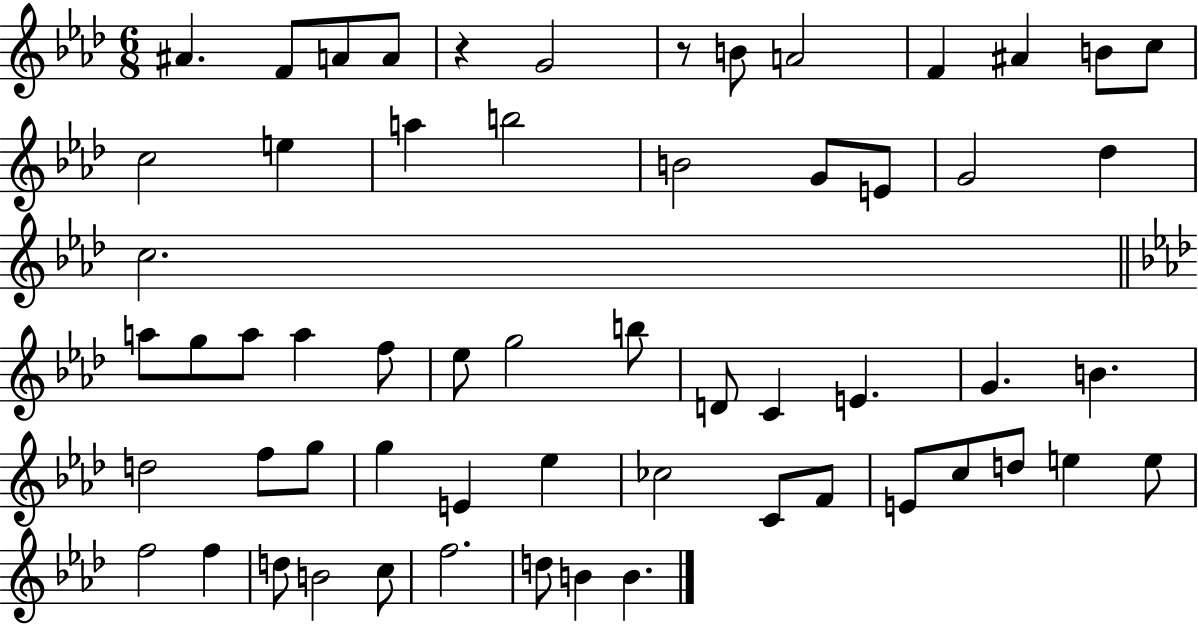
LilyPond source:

{
  \clef treble
  \numericTimeSignature
  \time 6/8
  \key aes \major
  ais'4. f'8 a'8 a'8 | r4 g'2 | r8 b'8 a'2 | f'4 ais'4 b'8 c''8 | \break c''2 e''4 | a''4 b''2 | b'2 g'8 e'8 | g'2 des''4 | \break c''2. | \bar "||" \break \key aes \major a''8 g''8 a''8 a''4 f''8 | ees''8 g''2 b''8 | d'8 c'4 e'4. | g'4. b'4. | \break d''2 f''8 g''8 | g''4 e'4 ees''4 | ces''2 c'8 f'8 | e'8 c''8 d''8 e''4 e''8 | \break f''2 f''4 | d''8 b'2 c''8 | f''2. | d''8 b'4 b'4. | \break \bar "|."
}